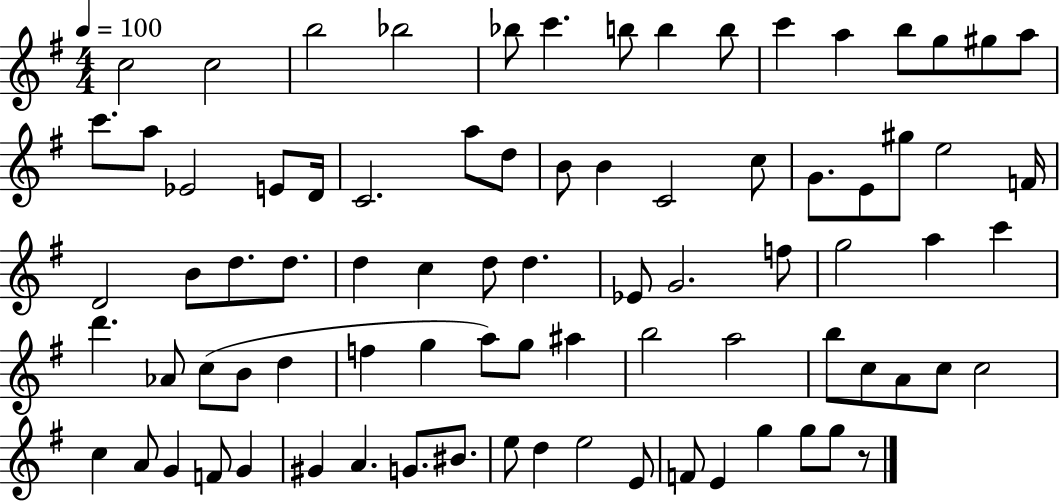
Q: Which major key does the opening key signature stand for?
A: G major